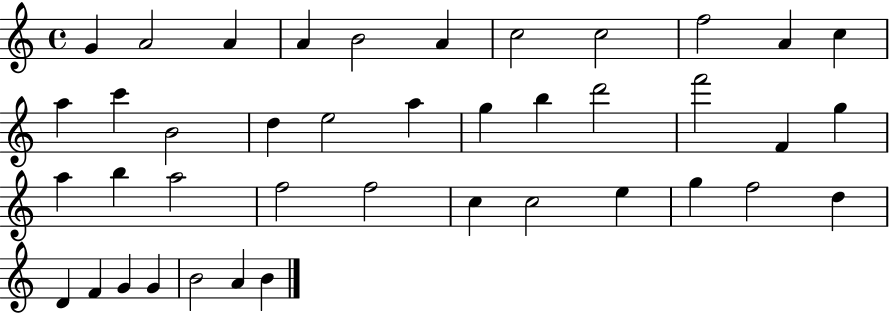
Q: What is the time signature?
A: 4/4